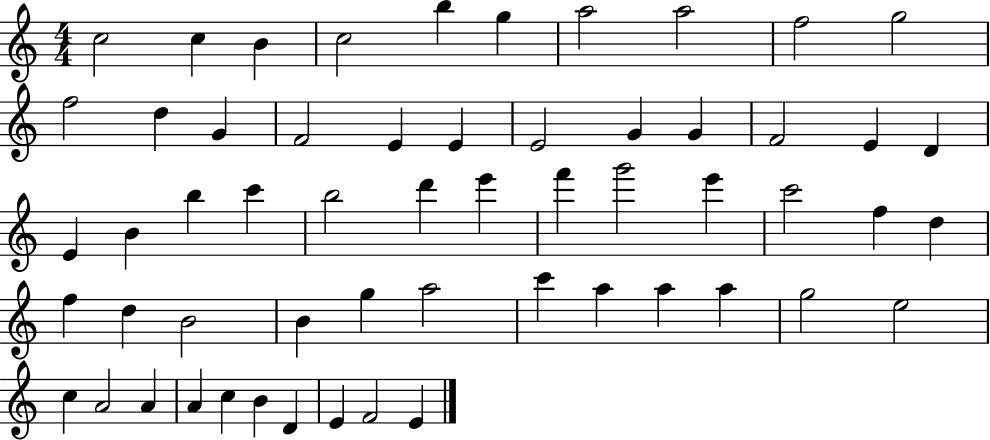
{
  \clef treble
  \numericTimeSignature
  \time 4/4
  \key c \major
  c''2 c''4 b'4 | c''2 b''4 g''4 | a''2 a''2 | f''2 g''2 | \break f''2 d''4 g'4 | f'2 e'4 e'4 | e'2 g'4 g'4 | f'2 e'4 d'4 | \break e'4 b'4 b''4 c'''4 | b''2 d'''4 e'''4 | f'''4 g'''2 e'''4 | c'''2 f''4 d''4 | \break f''4 d''4 b'2 | b'4 g''4 a''2 | c'''4 a''4 a''4 a''4 | g''2 e''2 | \break c''4 a'2 a'4 | a'4 c''4 b'4 d'4 | e'4 f'2 e'4 | \bar "|."
}